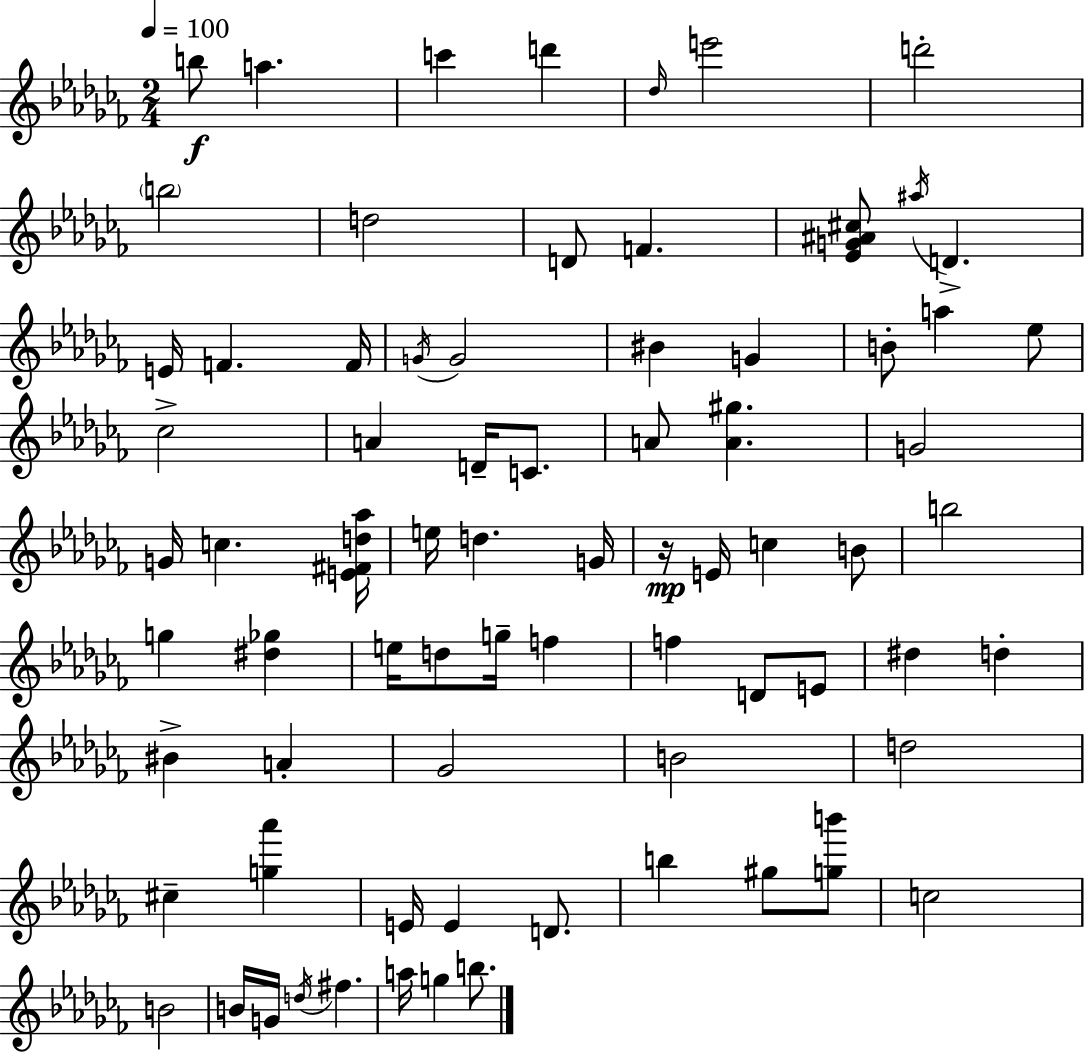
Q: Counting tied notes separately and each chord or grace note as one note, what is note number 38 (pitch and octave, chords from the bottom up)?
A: E4